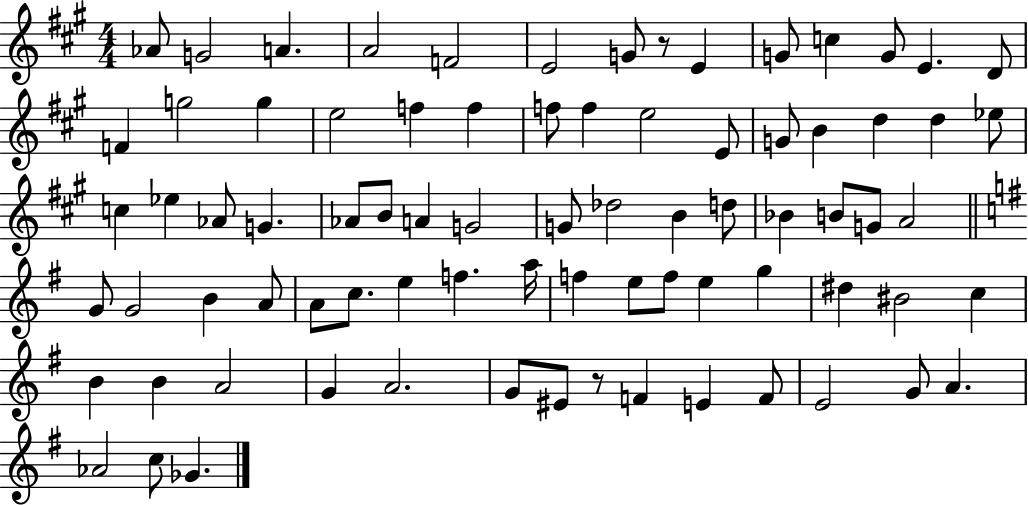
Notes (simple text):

Ab4/e G4/h A4/q. A4/h F4/h E4/h G4/e R/e E4/q G4/e C5/q G4/e E4/q. D4/e F4/q G5/h G5/q E5/h F5/q F5/q F5/e F5/q E5/h E4/e G4/e B4/q D5/q D5/q Eb5/e C5/q Eb5/q Ab4/e G4/q. Ab4/e B4/e A4/q G4/h G4/e Db5/h B4/q D5/e Bb4/q B4/e G4/e A4/h G4/e G4/h B4/q A4/e A4/e C5/e. E5/q F5/q. A5/s F5/q E5/e F5/e E5/q G5/q D#5/q B#4/h C5/q B4/q B4/q A4/h G4/q A4/h. G4/e E#4/e R/e F4/q E4/q F4/e E4/h G4/e A4/q. Ab4/h C5/e Gb4/q.